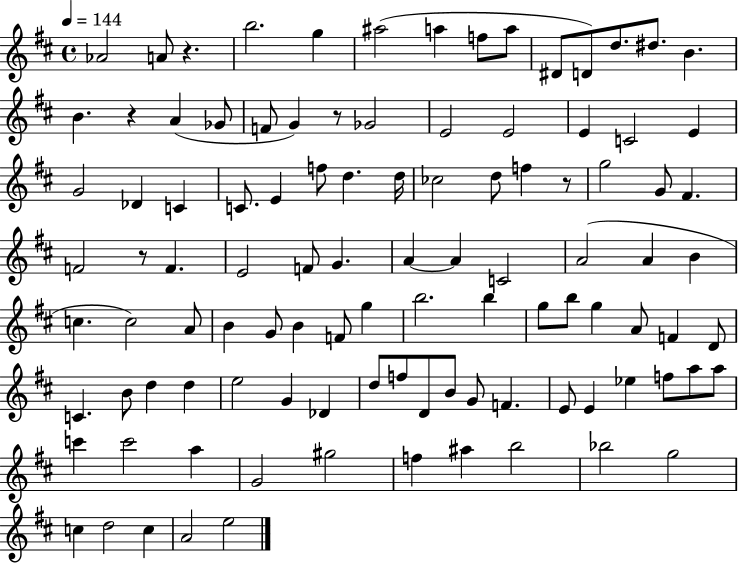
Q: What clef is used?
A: treble